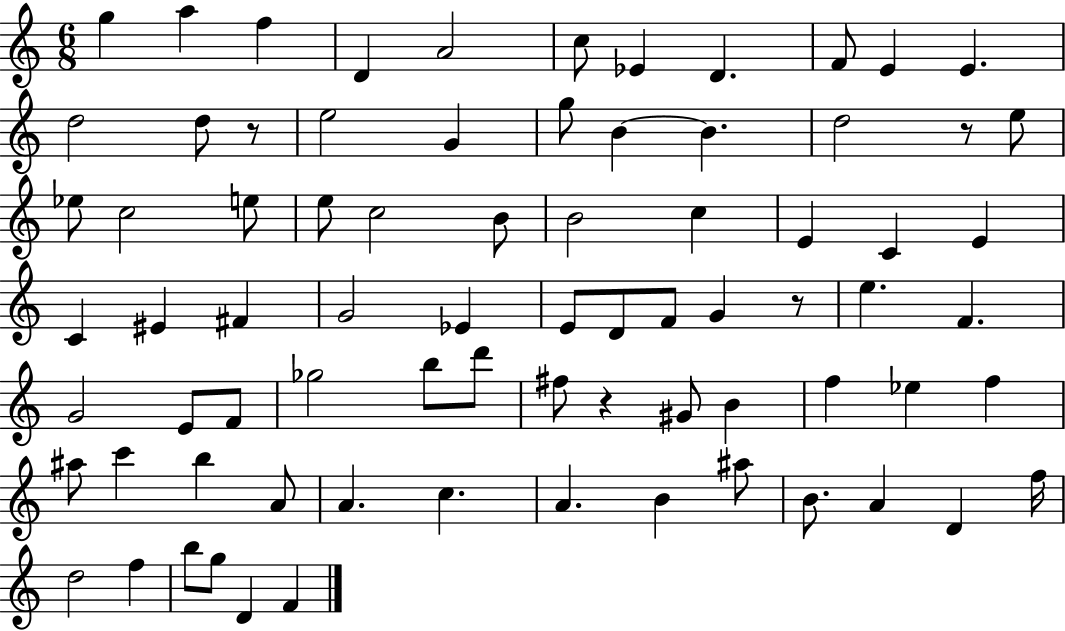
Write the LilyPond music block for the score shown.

{
  \clef treble
  \numericTimeSignature
  \time 6/8
  \key c \major
  g''4 a''4 f''4 | d'4 a'2 | c''8 ees'4 d'4. | f'8 e'4 e'4. | \break d''2 d''8 r8 | e''2 g'4 | g''8 b'4~ b'4. | d''2 r8 e''8 | \break ees''8 c''2 e''8 | e''8 c''2 b'8 | b'2 c''4 | e'4 c'4 e'4 | \break c'4 eis'4 fis'4 | g'2 ees'4 | e'8 d'8 f'8 g'4 r8 | e''4. f'4. | \break g'2 e'8 f'8 | ges''2 b''8 d'''8 | fis''8 r4 gis'8 b'4 | f''4 ees''4 f''4 | \break ais''8 c'''4 b''4 a'8 | a'4. c''4. | a'4. b'4 ais''8 | b'8. a'4 d'4 f''16 | \break d''2 f''4 | b''8 g''8 d'4 f'4 | \bar "|."
}